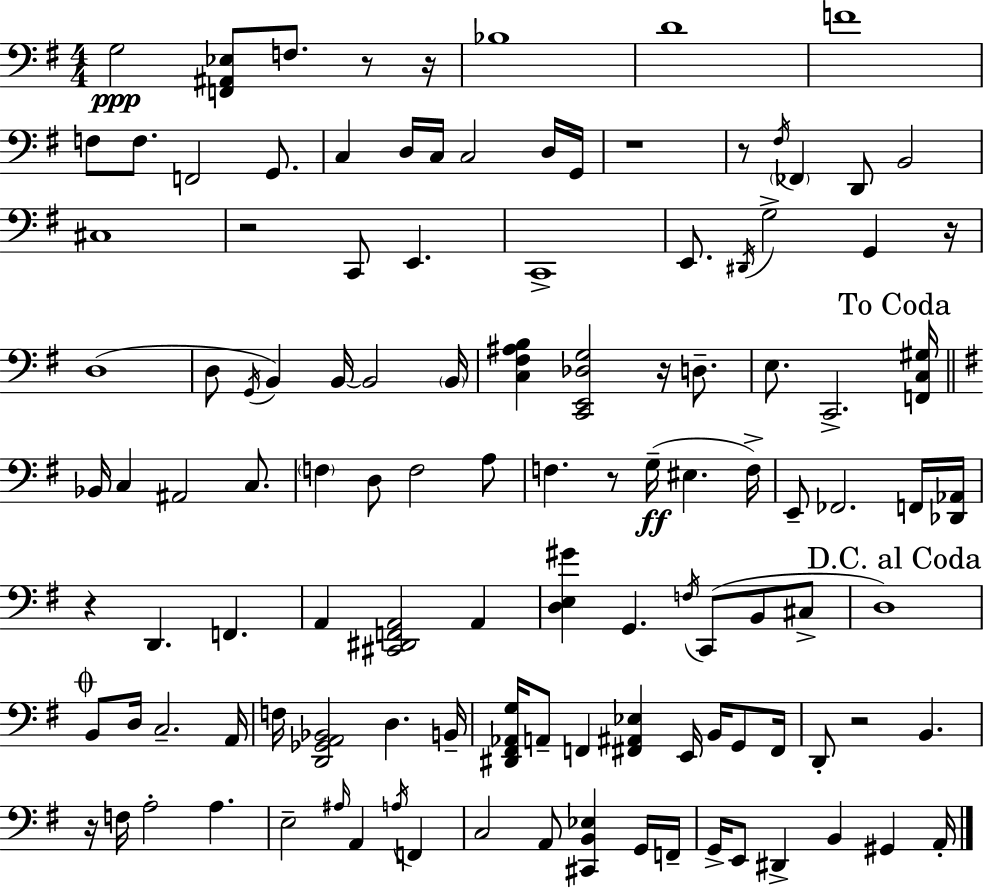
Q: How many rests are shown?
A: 11